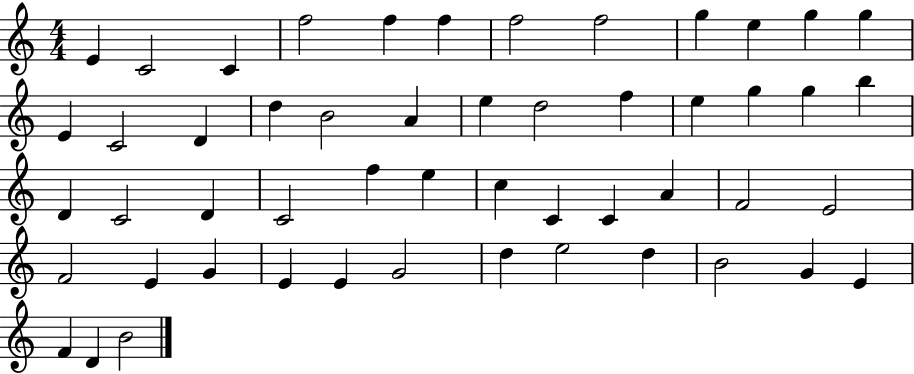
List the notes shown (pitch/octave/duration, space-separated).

E4/q C4/h C4/q F5/h F5/q F5/q F5/h F5/h G5/q E5/q G5/q G5/q E4/q C4/h D4/q D5/q B4/h A4/q E5/q D5/h F5/q E5/q G5/q G5/q B5/q D4/q C4/h D4/q C4/h F5/q E5/q C5/q C4/q C4/q A4/q F4/h E4/h F4/h E4/q G4/q E4/q E4/q G4/h D5/q E5/h D5/q B4/h G4/q E4/q F4/q D4/q B4/h